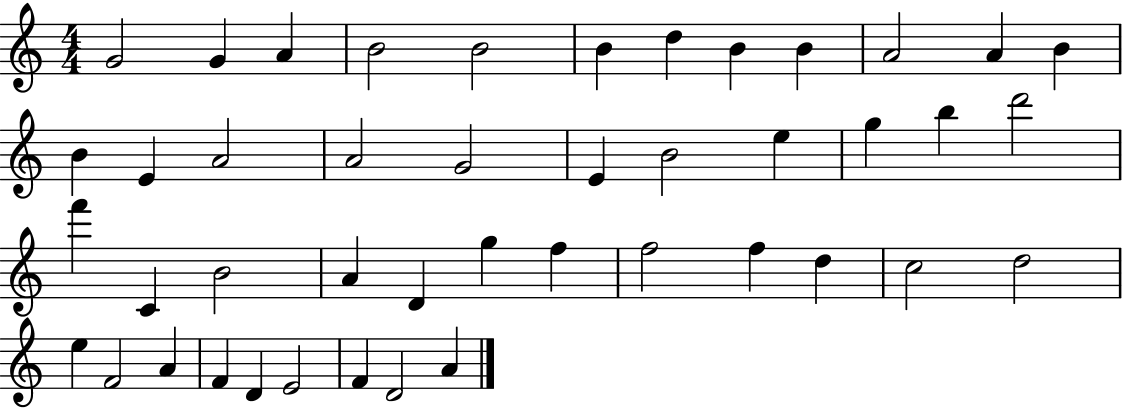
G4/h G4/q A4/q B4/h B4/h B4/q D5/q B4/q B4/q A4/h A4/q B4/q B4/q E4/q A4/h A4/h G4/h E4/q B4/h E5/q G5/q B5/q D6/h F6/q C4/q B4/h A4/q D4/q G5/q F5/q F5/h F5/q D5/q C5/h D5/h E5/q F4/h A4/q F4/q D4/q E4/h F4/q D4/h A4/q